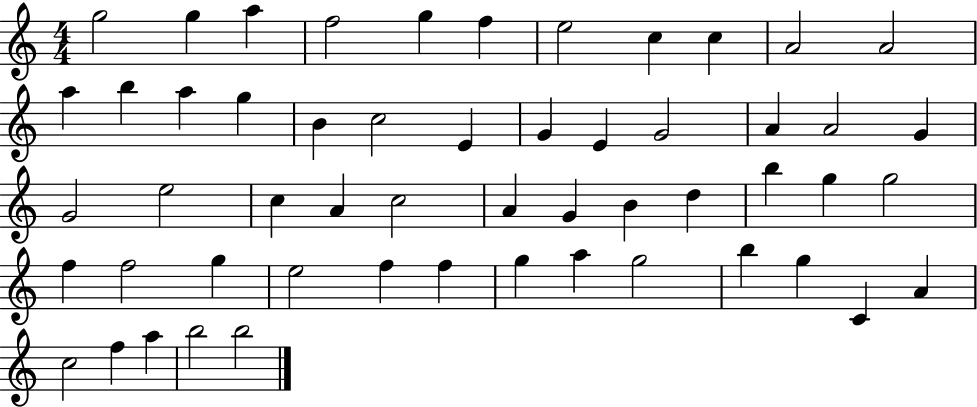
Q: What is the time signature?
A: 4/4